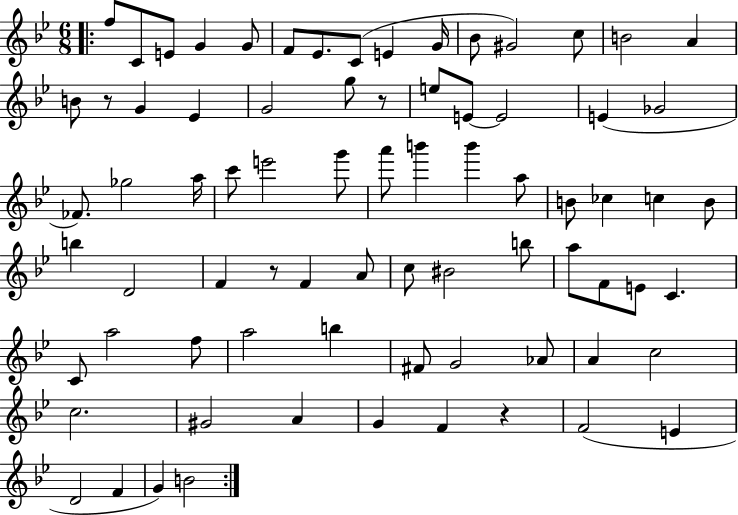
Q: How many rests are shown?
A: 4